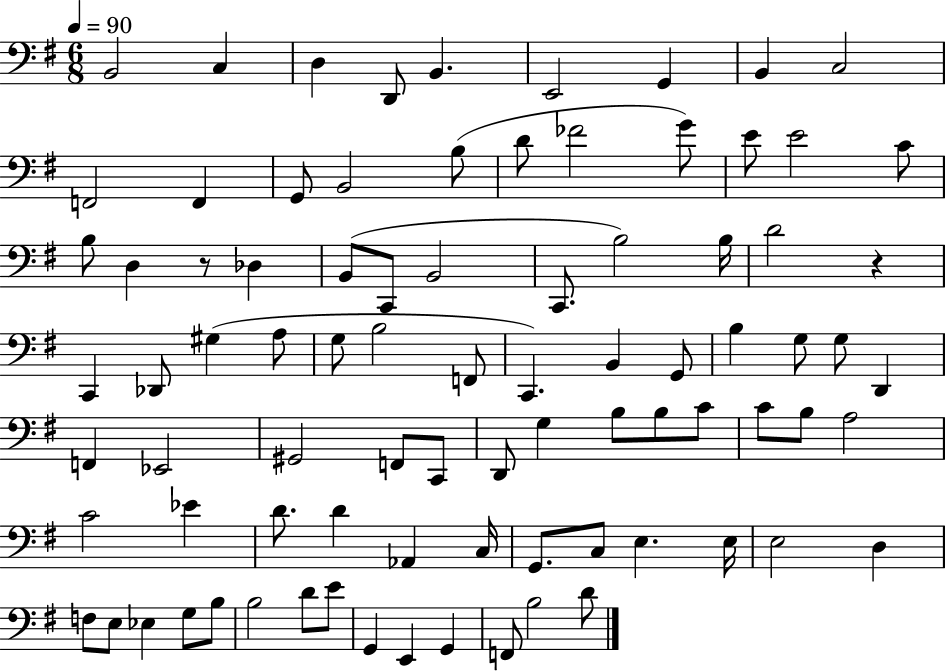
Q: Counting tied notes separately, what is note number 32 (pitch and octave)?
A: Db2